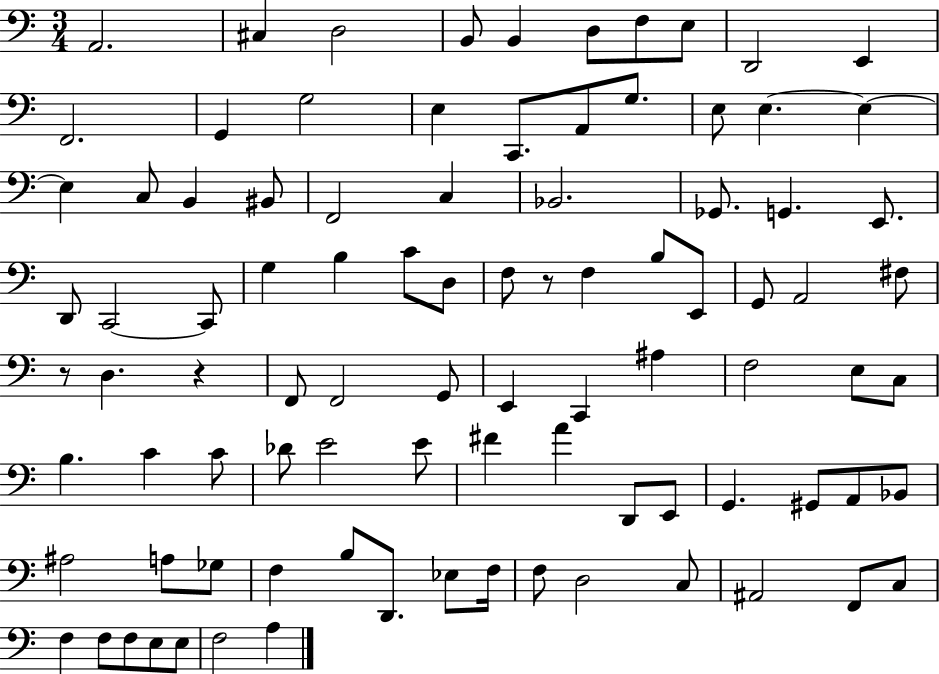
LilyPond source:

{
  \clef bass
  \numericTimeSignature
  \time 3/4
  \key c \major
  a,2. | cis4 d2 | b,8 b,4 d8 f8 e8 | d,2 e,4 | \break f,2. | g,4 g2 | e4 c,8. a,8 g8. | e8 e4.~ e4~ | \break e4 c8 b,4 bis,8 | f,2 c4 | bes,2. | ges,8. g,4. e,8. | \break d,8 c,2~ c,8 | g4 b4 c'8 d8 | f8 r8 f4 b8 e,8 | g,8 a,2 fis8 | \break r8 d4. r4 | f,8 f,2 g,8 | e,4 c,4 ais4 | f2 e8 c8 | \break b4. c'4 c'8 | des'8 e'2 e'8 | fis'4 a'4 d,8 e,8 | g,4. gis,8 a,8 bes,8 | \break ais2 a8 ges8 | f4 b8 d,8. ees8 f16 | f8 d2 c8 | ais,2 f,8 c8 | \break f4 f8 f8 e8 e8 | f2 a4 | \bar "|."
}